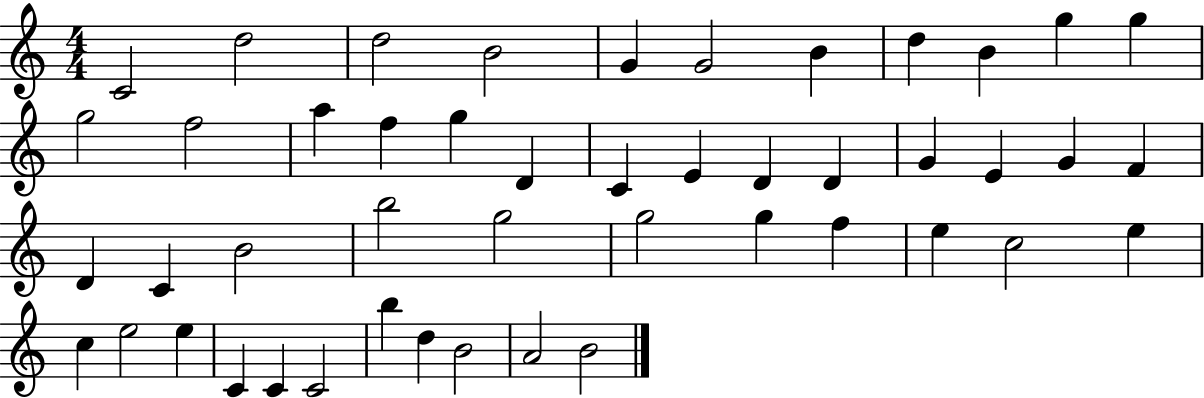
X:1
T:
M:4/4
L:1/8
K:C
C4 d4 | d4 B4 | G2 G4 B2 | d2 B2 g2 g2 |
g4 f4 | a2 f2 g2 D2 | C2 E2 D2 D2 | G2 E2 G2 F2 |
D2 C2 B4 | b4 g4 | g4 g2 f2 | e2 c4 e2 |
c2 e4 e2 | C2 C2 C4 | b2 d2 B4 | A4 B4 |]